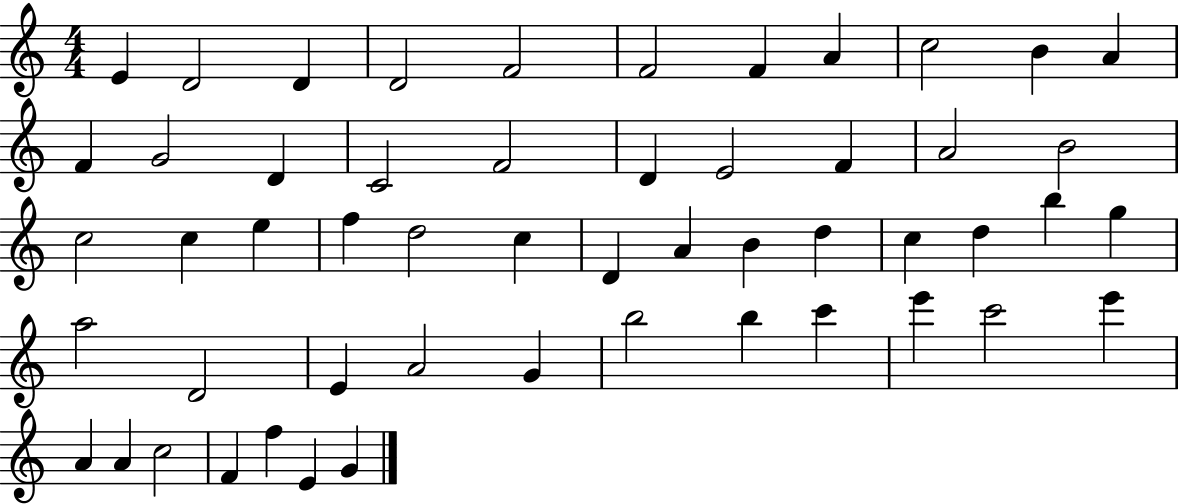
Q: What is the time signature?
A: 4/4